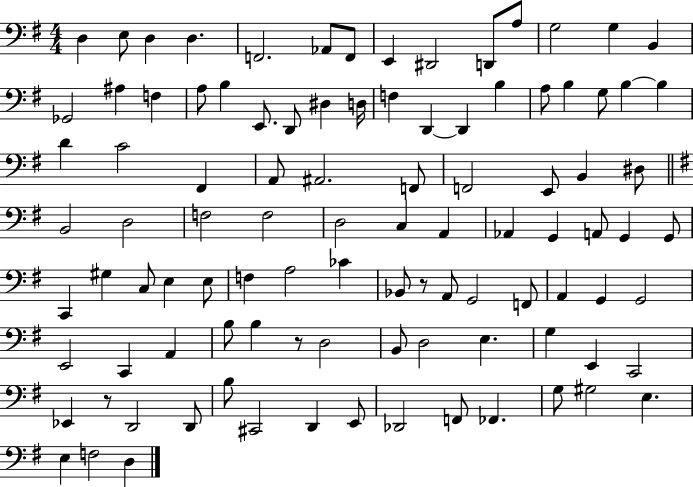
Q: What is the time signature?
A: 4/4